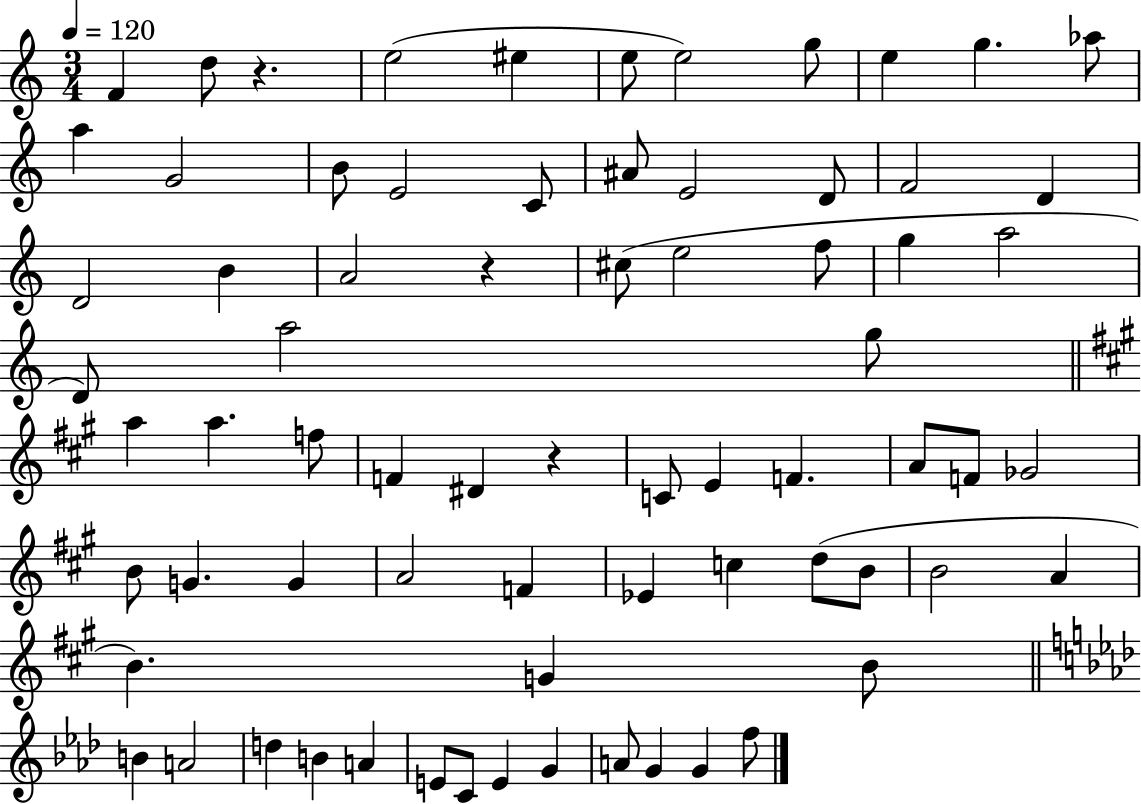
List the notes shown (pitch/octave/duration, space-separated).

F4/q D5/e R/q. E5/h E#5/q E5/e E5/h G5/e E5/q G5/q. Ab5/e A5/q G4/h B4/e E4/h C4/e A#4/e E4/h D4/e F4/h D4/q D4/h B4/q A4/h R/q C#5/e E5/h F5/e G5/q A5/h D4/e A5/h G5/e A5/q A5/q. F5/e F4/q D#4/q R/q C4/e E4/q F4/q. A4/e F4/e Gb4/h B4/e G4/q. G4/q A4/h F4/q Eb4/q C5/q D5/e B4/e B4/h A4/q B4/q. G4/q B4/e B4/q A4/h D5/q B4/q A4/q E4/e C4/e E4/q G4/q A4/e G4/q G4/q F5/e